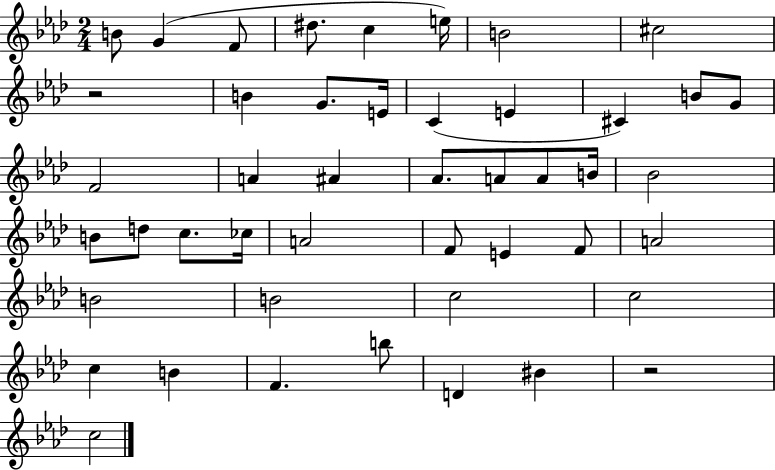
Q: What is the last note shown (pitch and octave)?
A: C5